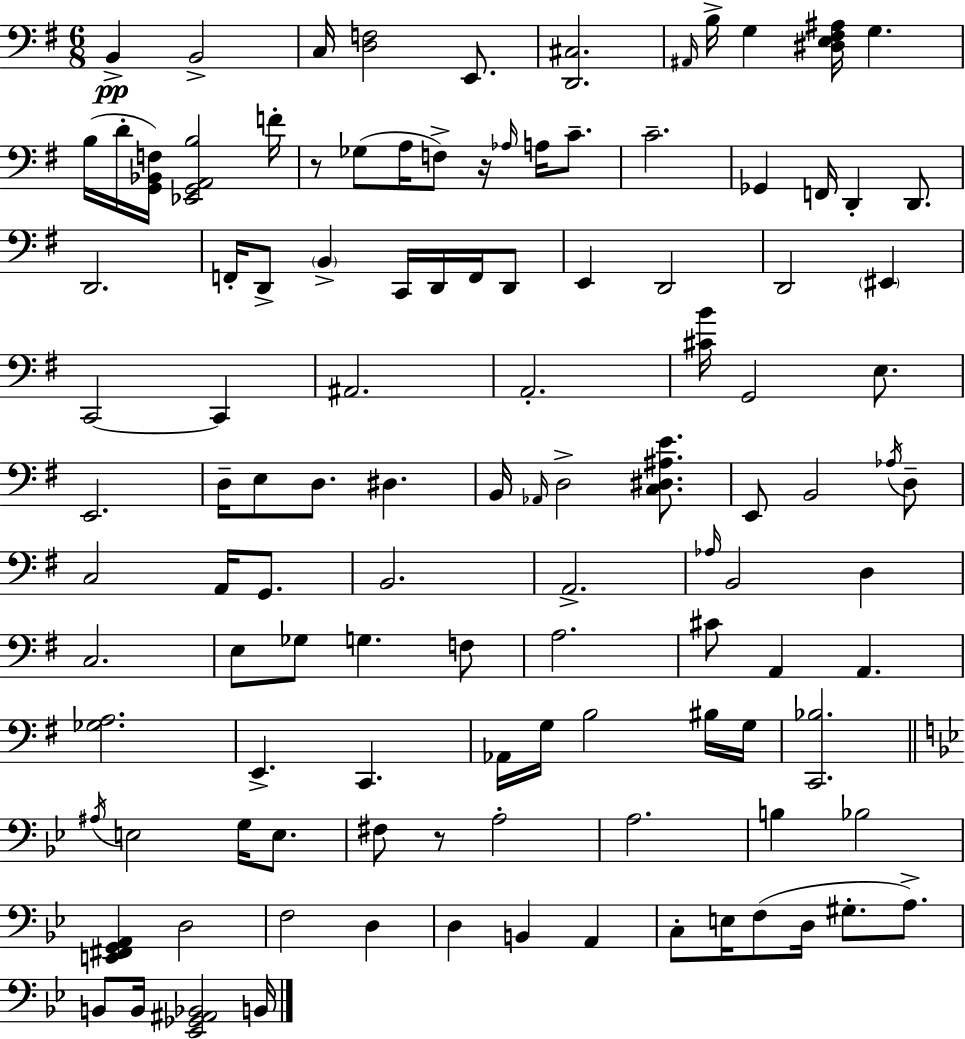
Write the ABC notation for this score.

X:1
T:
M:6/8
L:1/8
K:Em clef=bass
!pp!!accent!B,,2 !accent!B,,4 | C,/2 [D,=F,]4 E,,3/2 | [D,,^C,]6 | {^A,,/2} !accent!B,/2 G,2 [^D,E,F,^A,]/2 G,3 |
(B,/2 .D/2 [G,,_B,,=F,]/2) [_E,,G,,A,,=B,]4 .=F/2 | z (_G, A,/2 !accent!=F,) z/2 {_A,/2} =A,/2 !tenuto!C3/2 | !tenuto!C6 | _G,,2 =F,,/2 .D,,2 D,,3/2 |
D,,6 | .=F,,/2 !accent!D,, !accent!B,,2 C,,/2 D,,/2 =F,,/2 D,, | E,,2 D,,4 | D,,4 ^E,,2 |
C,,4- C,,2 | ^A,,6 | .A,,6 | [^CB]/2 G,,4 E,3/2 |
E,,6 | !tenuto!D,/2 E, D,3/2 ^D,3 | B,,/2 {_A,,/2} !accent!D,4 [C,^D,^A,E]3/2 | E,, B,,4 {/_A,/2} !tenuto!D, |
C,4 A,,/2 G,,3/2 | B,,6 | !accent!A,,6 | {_A,/2} B,,4 D,2 |
C,6 | E, _G, =G,3 =F, | A,6 | ^C A,,2 A,,3 |
[_G,A,]6 | !accent!E,,3 C,,3 | _A,,/2 G,/2 B,4 ^B,/2 G,/2 | [C,,_B,]6 ||
K:Gm clef=bass
{/^A,/2} =E,4 G,/2 =E,3/2 | ^F, z .A,4 | A,6 | =B,2 _B,4 |
[=E,,^F,,G,,A,,]2 D,4 | F,4 D,2 | D,2 =B,,2 A,,2 | .C, =E,/2 (F, D,/2 .^G,3/2 !accent!A,3/2) |
=B,, =B,,/2 [E,,_G,,^A,,_B,,]4 =B,,/2 |]